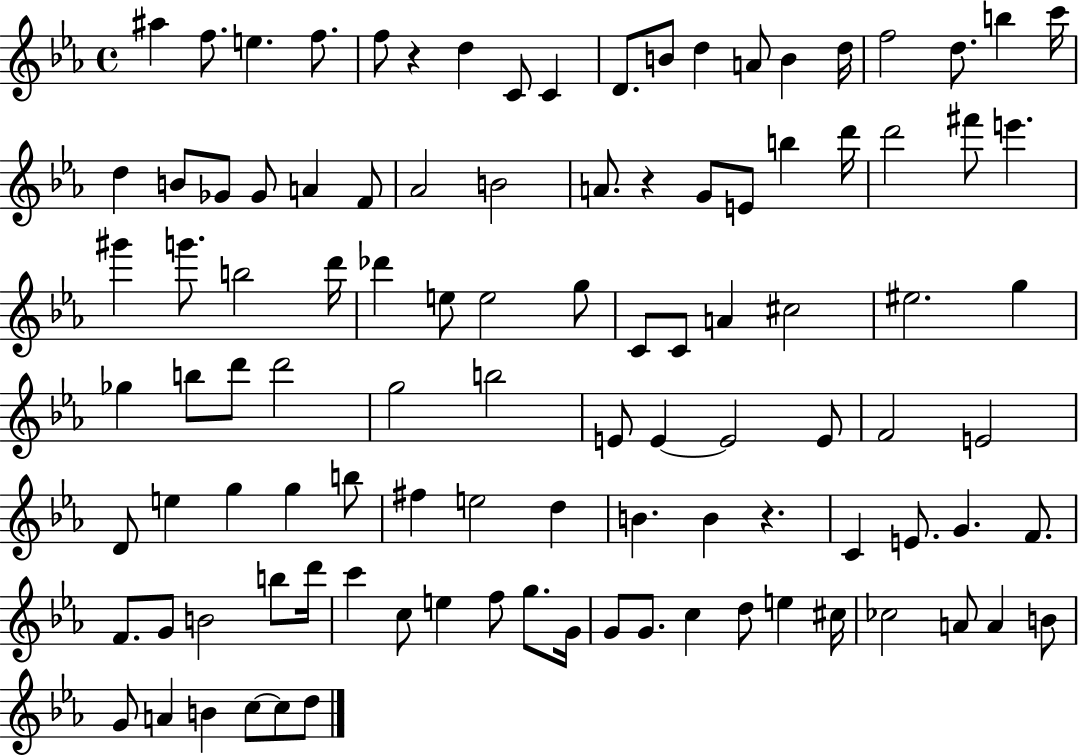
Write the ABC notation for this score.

X:1
T:
M:C
L:1/8
K:Eb
^a2 f3/2 =e3 f3/2 | f z2 d2 C C2 | D3/2 =B d2 =A =B2 d/2 | f4 d3/2 =b2 c'/2 |
d2 =B _G _G =A2 F | A4 =B4 | =A3/2 z2 G =E =b2 d'/2 | d'4 ^f' =e'3 |
^g'2 =g'3/2 =b4 d'/2 | _d'2 =e =e4 g | C C =A2 ^c4 | ^e6 g2 |
_g2 =b d' d'4 | g4 =b4 | =E =E2- =E4 =E | F4 =E4 |
D =e2 g2 g2 =b | ^f2 =e4 d2 | =B3 =B2 z3 | C2 =E3/2 G3 F3/2 |
F3/2 G =B4 =b d'/2 | c'2 c =e2 f g3/2 G/2 | G G3/2 c2 d =e2 ^c/2 | _c4 =A =A2 =B |
G =A2 =B2 c- c d |]